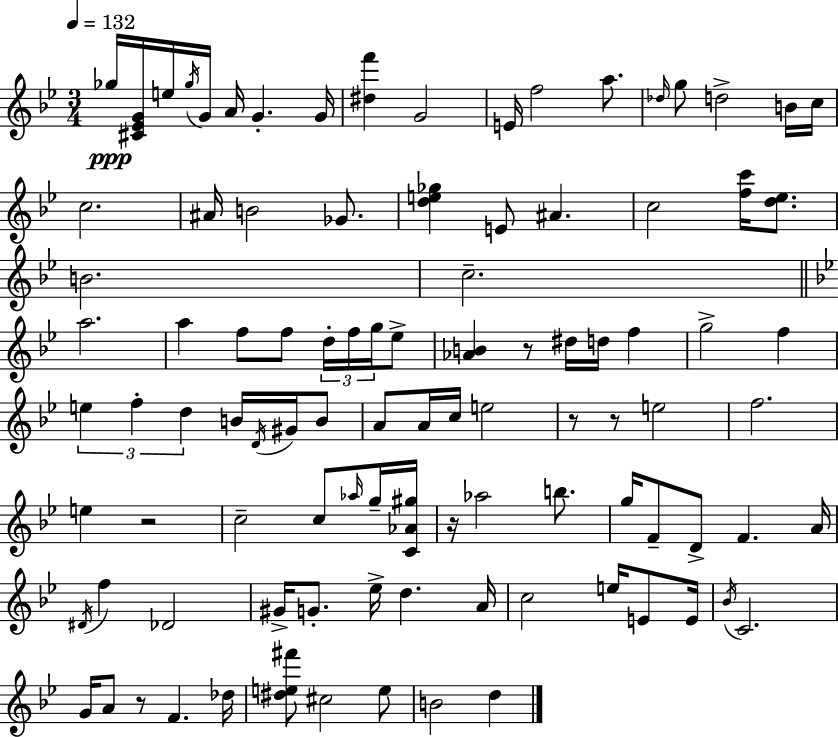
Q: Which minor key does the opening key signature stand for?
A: G minor